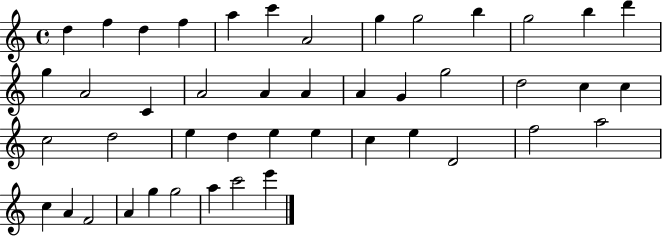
D5/q F5/q D5/q F5/q A5/q C6/q A4/h G5/q G5/h B5/q G5/h B5/q D6/q G5/q A4/h C4/q A4/h A4/q A4/q A4/q G4/q G5/h D5/h C5/q C5/q C5/h D5/h E5/q D5/q E5/q E5/q C5/q E5/q D4/h F5/h A5/h C5/q A4/q F4/h A4/q G5/q G5/h A5/q C6/h E6/q